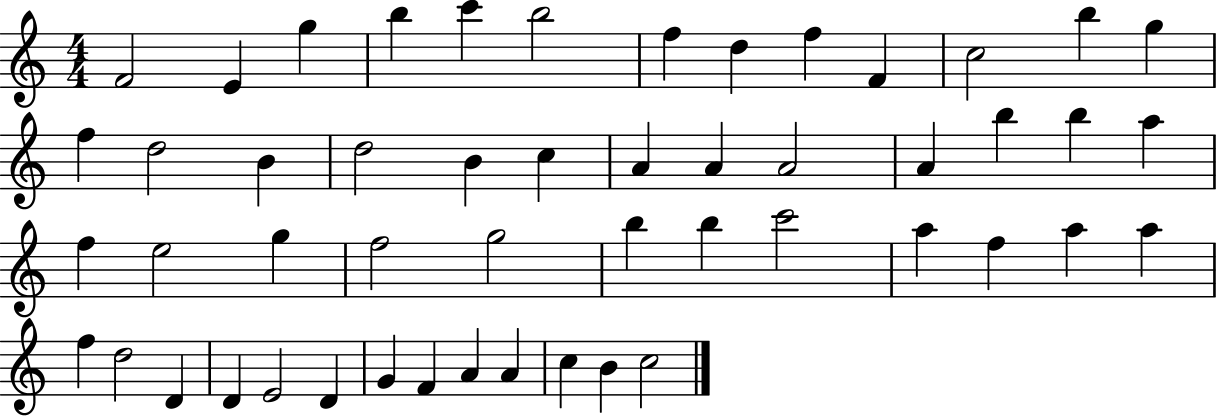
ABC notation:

X:1
T:
M:4/4
L:1/8
K:C
F4 E2 g2 | b2 c'2 b4 | f2 d2 f2 F2 | c4 b2 g2 |
f2 d4 B2 | d4 B2 c2 | A2 A2 A4 | A2 b2 b2 a2 |
f2 e4 g2 | f4 g4 | b2 b2 c'4 | a2 f2 a2 a2 |
f2 d4 D2 | D2 E4 D2 | G2 F2 A2 A2 | c2 B2 c4 |]